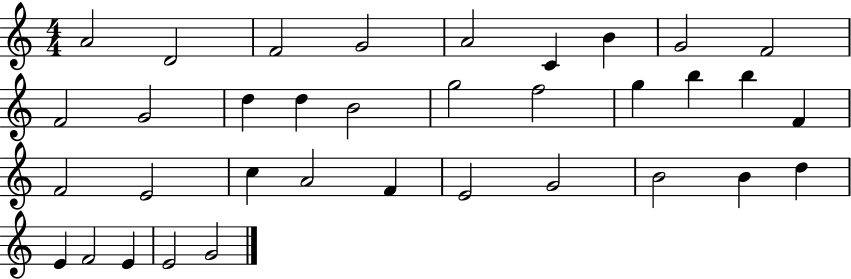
X:1
T:
M:4/4
L:1/8
K:C
A4 D4 | F4 G4 | A4 C2 B2 | G4 F4 |
F4 G4 | d2 d2 B4 | g4 f4 | g2 b2 b2 F2 |
F4 E4 | c2 A4 F2 | E4 G4 | B4 B2 d2 |
E2 F4 E2 | E4 G4 |]